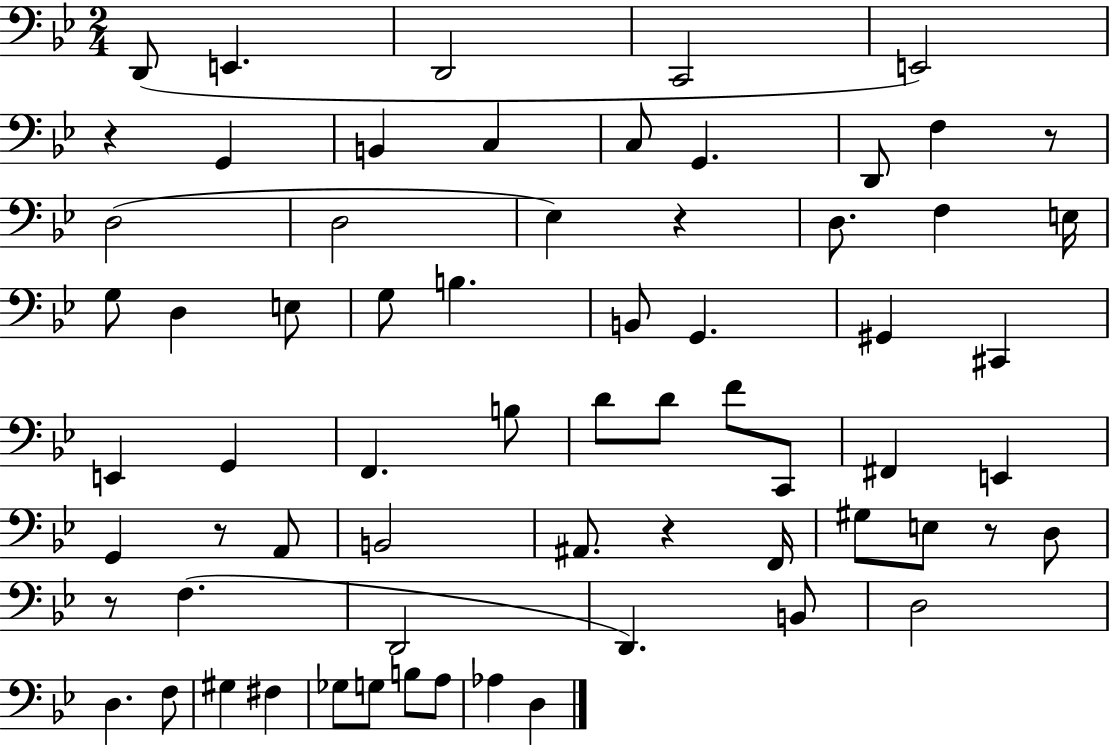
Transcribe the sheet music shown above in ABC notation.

X:1
T:
M:2/4
L:1/8
K:Bb clef=bass
(D,, =E,,3 | D,,4 | C,,4 | =E,,4) |
z2 G,,2 | =B,,2 C,2 | C, G,,3 | D,, F,2 z |
(D,4 | D,4 | E,2) z2 | D,3/2 F,2 =E,/2 |
G, D,2 =E, | G, =B,3 | =B,, G,,3 | ^G,,2 ^C,,2 |
=E,,2 G,,2 | F,,3 =B, | D D F C,, | ^F,,2 =E,,2 |
G,,2 z A,, | =B,,4 | ^A,,3/2 z2 F,,/2 | ^G, =E, z D, |
z (F,3 | D,,4 | D,,3) =B,, | D,4 |
D,3 F, | ^G,2 ^F,2 | _G, =G, =B, A, | _A,2 D,2 |]